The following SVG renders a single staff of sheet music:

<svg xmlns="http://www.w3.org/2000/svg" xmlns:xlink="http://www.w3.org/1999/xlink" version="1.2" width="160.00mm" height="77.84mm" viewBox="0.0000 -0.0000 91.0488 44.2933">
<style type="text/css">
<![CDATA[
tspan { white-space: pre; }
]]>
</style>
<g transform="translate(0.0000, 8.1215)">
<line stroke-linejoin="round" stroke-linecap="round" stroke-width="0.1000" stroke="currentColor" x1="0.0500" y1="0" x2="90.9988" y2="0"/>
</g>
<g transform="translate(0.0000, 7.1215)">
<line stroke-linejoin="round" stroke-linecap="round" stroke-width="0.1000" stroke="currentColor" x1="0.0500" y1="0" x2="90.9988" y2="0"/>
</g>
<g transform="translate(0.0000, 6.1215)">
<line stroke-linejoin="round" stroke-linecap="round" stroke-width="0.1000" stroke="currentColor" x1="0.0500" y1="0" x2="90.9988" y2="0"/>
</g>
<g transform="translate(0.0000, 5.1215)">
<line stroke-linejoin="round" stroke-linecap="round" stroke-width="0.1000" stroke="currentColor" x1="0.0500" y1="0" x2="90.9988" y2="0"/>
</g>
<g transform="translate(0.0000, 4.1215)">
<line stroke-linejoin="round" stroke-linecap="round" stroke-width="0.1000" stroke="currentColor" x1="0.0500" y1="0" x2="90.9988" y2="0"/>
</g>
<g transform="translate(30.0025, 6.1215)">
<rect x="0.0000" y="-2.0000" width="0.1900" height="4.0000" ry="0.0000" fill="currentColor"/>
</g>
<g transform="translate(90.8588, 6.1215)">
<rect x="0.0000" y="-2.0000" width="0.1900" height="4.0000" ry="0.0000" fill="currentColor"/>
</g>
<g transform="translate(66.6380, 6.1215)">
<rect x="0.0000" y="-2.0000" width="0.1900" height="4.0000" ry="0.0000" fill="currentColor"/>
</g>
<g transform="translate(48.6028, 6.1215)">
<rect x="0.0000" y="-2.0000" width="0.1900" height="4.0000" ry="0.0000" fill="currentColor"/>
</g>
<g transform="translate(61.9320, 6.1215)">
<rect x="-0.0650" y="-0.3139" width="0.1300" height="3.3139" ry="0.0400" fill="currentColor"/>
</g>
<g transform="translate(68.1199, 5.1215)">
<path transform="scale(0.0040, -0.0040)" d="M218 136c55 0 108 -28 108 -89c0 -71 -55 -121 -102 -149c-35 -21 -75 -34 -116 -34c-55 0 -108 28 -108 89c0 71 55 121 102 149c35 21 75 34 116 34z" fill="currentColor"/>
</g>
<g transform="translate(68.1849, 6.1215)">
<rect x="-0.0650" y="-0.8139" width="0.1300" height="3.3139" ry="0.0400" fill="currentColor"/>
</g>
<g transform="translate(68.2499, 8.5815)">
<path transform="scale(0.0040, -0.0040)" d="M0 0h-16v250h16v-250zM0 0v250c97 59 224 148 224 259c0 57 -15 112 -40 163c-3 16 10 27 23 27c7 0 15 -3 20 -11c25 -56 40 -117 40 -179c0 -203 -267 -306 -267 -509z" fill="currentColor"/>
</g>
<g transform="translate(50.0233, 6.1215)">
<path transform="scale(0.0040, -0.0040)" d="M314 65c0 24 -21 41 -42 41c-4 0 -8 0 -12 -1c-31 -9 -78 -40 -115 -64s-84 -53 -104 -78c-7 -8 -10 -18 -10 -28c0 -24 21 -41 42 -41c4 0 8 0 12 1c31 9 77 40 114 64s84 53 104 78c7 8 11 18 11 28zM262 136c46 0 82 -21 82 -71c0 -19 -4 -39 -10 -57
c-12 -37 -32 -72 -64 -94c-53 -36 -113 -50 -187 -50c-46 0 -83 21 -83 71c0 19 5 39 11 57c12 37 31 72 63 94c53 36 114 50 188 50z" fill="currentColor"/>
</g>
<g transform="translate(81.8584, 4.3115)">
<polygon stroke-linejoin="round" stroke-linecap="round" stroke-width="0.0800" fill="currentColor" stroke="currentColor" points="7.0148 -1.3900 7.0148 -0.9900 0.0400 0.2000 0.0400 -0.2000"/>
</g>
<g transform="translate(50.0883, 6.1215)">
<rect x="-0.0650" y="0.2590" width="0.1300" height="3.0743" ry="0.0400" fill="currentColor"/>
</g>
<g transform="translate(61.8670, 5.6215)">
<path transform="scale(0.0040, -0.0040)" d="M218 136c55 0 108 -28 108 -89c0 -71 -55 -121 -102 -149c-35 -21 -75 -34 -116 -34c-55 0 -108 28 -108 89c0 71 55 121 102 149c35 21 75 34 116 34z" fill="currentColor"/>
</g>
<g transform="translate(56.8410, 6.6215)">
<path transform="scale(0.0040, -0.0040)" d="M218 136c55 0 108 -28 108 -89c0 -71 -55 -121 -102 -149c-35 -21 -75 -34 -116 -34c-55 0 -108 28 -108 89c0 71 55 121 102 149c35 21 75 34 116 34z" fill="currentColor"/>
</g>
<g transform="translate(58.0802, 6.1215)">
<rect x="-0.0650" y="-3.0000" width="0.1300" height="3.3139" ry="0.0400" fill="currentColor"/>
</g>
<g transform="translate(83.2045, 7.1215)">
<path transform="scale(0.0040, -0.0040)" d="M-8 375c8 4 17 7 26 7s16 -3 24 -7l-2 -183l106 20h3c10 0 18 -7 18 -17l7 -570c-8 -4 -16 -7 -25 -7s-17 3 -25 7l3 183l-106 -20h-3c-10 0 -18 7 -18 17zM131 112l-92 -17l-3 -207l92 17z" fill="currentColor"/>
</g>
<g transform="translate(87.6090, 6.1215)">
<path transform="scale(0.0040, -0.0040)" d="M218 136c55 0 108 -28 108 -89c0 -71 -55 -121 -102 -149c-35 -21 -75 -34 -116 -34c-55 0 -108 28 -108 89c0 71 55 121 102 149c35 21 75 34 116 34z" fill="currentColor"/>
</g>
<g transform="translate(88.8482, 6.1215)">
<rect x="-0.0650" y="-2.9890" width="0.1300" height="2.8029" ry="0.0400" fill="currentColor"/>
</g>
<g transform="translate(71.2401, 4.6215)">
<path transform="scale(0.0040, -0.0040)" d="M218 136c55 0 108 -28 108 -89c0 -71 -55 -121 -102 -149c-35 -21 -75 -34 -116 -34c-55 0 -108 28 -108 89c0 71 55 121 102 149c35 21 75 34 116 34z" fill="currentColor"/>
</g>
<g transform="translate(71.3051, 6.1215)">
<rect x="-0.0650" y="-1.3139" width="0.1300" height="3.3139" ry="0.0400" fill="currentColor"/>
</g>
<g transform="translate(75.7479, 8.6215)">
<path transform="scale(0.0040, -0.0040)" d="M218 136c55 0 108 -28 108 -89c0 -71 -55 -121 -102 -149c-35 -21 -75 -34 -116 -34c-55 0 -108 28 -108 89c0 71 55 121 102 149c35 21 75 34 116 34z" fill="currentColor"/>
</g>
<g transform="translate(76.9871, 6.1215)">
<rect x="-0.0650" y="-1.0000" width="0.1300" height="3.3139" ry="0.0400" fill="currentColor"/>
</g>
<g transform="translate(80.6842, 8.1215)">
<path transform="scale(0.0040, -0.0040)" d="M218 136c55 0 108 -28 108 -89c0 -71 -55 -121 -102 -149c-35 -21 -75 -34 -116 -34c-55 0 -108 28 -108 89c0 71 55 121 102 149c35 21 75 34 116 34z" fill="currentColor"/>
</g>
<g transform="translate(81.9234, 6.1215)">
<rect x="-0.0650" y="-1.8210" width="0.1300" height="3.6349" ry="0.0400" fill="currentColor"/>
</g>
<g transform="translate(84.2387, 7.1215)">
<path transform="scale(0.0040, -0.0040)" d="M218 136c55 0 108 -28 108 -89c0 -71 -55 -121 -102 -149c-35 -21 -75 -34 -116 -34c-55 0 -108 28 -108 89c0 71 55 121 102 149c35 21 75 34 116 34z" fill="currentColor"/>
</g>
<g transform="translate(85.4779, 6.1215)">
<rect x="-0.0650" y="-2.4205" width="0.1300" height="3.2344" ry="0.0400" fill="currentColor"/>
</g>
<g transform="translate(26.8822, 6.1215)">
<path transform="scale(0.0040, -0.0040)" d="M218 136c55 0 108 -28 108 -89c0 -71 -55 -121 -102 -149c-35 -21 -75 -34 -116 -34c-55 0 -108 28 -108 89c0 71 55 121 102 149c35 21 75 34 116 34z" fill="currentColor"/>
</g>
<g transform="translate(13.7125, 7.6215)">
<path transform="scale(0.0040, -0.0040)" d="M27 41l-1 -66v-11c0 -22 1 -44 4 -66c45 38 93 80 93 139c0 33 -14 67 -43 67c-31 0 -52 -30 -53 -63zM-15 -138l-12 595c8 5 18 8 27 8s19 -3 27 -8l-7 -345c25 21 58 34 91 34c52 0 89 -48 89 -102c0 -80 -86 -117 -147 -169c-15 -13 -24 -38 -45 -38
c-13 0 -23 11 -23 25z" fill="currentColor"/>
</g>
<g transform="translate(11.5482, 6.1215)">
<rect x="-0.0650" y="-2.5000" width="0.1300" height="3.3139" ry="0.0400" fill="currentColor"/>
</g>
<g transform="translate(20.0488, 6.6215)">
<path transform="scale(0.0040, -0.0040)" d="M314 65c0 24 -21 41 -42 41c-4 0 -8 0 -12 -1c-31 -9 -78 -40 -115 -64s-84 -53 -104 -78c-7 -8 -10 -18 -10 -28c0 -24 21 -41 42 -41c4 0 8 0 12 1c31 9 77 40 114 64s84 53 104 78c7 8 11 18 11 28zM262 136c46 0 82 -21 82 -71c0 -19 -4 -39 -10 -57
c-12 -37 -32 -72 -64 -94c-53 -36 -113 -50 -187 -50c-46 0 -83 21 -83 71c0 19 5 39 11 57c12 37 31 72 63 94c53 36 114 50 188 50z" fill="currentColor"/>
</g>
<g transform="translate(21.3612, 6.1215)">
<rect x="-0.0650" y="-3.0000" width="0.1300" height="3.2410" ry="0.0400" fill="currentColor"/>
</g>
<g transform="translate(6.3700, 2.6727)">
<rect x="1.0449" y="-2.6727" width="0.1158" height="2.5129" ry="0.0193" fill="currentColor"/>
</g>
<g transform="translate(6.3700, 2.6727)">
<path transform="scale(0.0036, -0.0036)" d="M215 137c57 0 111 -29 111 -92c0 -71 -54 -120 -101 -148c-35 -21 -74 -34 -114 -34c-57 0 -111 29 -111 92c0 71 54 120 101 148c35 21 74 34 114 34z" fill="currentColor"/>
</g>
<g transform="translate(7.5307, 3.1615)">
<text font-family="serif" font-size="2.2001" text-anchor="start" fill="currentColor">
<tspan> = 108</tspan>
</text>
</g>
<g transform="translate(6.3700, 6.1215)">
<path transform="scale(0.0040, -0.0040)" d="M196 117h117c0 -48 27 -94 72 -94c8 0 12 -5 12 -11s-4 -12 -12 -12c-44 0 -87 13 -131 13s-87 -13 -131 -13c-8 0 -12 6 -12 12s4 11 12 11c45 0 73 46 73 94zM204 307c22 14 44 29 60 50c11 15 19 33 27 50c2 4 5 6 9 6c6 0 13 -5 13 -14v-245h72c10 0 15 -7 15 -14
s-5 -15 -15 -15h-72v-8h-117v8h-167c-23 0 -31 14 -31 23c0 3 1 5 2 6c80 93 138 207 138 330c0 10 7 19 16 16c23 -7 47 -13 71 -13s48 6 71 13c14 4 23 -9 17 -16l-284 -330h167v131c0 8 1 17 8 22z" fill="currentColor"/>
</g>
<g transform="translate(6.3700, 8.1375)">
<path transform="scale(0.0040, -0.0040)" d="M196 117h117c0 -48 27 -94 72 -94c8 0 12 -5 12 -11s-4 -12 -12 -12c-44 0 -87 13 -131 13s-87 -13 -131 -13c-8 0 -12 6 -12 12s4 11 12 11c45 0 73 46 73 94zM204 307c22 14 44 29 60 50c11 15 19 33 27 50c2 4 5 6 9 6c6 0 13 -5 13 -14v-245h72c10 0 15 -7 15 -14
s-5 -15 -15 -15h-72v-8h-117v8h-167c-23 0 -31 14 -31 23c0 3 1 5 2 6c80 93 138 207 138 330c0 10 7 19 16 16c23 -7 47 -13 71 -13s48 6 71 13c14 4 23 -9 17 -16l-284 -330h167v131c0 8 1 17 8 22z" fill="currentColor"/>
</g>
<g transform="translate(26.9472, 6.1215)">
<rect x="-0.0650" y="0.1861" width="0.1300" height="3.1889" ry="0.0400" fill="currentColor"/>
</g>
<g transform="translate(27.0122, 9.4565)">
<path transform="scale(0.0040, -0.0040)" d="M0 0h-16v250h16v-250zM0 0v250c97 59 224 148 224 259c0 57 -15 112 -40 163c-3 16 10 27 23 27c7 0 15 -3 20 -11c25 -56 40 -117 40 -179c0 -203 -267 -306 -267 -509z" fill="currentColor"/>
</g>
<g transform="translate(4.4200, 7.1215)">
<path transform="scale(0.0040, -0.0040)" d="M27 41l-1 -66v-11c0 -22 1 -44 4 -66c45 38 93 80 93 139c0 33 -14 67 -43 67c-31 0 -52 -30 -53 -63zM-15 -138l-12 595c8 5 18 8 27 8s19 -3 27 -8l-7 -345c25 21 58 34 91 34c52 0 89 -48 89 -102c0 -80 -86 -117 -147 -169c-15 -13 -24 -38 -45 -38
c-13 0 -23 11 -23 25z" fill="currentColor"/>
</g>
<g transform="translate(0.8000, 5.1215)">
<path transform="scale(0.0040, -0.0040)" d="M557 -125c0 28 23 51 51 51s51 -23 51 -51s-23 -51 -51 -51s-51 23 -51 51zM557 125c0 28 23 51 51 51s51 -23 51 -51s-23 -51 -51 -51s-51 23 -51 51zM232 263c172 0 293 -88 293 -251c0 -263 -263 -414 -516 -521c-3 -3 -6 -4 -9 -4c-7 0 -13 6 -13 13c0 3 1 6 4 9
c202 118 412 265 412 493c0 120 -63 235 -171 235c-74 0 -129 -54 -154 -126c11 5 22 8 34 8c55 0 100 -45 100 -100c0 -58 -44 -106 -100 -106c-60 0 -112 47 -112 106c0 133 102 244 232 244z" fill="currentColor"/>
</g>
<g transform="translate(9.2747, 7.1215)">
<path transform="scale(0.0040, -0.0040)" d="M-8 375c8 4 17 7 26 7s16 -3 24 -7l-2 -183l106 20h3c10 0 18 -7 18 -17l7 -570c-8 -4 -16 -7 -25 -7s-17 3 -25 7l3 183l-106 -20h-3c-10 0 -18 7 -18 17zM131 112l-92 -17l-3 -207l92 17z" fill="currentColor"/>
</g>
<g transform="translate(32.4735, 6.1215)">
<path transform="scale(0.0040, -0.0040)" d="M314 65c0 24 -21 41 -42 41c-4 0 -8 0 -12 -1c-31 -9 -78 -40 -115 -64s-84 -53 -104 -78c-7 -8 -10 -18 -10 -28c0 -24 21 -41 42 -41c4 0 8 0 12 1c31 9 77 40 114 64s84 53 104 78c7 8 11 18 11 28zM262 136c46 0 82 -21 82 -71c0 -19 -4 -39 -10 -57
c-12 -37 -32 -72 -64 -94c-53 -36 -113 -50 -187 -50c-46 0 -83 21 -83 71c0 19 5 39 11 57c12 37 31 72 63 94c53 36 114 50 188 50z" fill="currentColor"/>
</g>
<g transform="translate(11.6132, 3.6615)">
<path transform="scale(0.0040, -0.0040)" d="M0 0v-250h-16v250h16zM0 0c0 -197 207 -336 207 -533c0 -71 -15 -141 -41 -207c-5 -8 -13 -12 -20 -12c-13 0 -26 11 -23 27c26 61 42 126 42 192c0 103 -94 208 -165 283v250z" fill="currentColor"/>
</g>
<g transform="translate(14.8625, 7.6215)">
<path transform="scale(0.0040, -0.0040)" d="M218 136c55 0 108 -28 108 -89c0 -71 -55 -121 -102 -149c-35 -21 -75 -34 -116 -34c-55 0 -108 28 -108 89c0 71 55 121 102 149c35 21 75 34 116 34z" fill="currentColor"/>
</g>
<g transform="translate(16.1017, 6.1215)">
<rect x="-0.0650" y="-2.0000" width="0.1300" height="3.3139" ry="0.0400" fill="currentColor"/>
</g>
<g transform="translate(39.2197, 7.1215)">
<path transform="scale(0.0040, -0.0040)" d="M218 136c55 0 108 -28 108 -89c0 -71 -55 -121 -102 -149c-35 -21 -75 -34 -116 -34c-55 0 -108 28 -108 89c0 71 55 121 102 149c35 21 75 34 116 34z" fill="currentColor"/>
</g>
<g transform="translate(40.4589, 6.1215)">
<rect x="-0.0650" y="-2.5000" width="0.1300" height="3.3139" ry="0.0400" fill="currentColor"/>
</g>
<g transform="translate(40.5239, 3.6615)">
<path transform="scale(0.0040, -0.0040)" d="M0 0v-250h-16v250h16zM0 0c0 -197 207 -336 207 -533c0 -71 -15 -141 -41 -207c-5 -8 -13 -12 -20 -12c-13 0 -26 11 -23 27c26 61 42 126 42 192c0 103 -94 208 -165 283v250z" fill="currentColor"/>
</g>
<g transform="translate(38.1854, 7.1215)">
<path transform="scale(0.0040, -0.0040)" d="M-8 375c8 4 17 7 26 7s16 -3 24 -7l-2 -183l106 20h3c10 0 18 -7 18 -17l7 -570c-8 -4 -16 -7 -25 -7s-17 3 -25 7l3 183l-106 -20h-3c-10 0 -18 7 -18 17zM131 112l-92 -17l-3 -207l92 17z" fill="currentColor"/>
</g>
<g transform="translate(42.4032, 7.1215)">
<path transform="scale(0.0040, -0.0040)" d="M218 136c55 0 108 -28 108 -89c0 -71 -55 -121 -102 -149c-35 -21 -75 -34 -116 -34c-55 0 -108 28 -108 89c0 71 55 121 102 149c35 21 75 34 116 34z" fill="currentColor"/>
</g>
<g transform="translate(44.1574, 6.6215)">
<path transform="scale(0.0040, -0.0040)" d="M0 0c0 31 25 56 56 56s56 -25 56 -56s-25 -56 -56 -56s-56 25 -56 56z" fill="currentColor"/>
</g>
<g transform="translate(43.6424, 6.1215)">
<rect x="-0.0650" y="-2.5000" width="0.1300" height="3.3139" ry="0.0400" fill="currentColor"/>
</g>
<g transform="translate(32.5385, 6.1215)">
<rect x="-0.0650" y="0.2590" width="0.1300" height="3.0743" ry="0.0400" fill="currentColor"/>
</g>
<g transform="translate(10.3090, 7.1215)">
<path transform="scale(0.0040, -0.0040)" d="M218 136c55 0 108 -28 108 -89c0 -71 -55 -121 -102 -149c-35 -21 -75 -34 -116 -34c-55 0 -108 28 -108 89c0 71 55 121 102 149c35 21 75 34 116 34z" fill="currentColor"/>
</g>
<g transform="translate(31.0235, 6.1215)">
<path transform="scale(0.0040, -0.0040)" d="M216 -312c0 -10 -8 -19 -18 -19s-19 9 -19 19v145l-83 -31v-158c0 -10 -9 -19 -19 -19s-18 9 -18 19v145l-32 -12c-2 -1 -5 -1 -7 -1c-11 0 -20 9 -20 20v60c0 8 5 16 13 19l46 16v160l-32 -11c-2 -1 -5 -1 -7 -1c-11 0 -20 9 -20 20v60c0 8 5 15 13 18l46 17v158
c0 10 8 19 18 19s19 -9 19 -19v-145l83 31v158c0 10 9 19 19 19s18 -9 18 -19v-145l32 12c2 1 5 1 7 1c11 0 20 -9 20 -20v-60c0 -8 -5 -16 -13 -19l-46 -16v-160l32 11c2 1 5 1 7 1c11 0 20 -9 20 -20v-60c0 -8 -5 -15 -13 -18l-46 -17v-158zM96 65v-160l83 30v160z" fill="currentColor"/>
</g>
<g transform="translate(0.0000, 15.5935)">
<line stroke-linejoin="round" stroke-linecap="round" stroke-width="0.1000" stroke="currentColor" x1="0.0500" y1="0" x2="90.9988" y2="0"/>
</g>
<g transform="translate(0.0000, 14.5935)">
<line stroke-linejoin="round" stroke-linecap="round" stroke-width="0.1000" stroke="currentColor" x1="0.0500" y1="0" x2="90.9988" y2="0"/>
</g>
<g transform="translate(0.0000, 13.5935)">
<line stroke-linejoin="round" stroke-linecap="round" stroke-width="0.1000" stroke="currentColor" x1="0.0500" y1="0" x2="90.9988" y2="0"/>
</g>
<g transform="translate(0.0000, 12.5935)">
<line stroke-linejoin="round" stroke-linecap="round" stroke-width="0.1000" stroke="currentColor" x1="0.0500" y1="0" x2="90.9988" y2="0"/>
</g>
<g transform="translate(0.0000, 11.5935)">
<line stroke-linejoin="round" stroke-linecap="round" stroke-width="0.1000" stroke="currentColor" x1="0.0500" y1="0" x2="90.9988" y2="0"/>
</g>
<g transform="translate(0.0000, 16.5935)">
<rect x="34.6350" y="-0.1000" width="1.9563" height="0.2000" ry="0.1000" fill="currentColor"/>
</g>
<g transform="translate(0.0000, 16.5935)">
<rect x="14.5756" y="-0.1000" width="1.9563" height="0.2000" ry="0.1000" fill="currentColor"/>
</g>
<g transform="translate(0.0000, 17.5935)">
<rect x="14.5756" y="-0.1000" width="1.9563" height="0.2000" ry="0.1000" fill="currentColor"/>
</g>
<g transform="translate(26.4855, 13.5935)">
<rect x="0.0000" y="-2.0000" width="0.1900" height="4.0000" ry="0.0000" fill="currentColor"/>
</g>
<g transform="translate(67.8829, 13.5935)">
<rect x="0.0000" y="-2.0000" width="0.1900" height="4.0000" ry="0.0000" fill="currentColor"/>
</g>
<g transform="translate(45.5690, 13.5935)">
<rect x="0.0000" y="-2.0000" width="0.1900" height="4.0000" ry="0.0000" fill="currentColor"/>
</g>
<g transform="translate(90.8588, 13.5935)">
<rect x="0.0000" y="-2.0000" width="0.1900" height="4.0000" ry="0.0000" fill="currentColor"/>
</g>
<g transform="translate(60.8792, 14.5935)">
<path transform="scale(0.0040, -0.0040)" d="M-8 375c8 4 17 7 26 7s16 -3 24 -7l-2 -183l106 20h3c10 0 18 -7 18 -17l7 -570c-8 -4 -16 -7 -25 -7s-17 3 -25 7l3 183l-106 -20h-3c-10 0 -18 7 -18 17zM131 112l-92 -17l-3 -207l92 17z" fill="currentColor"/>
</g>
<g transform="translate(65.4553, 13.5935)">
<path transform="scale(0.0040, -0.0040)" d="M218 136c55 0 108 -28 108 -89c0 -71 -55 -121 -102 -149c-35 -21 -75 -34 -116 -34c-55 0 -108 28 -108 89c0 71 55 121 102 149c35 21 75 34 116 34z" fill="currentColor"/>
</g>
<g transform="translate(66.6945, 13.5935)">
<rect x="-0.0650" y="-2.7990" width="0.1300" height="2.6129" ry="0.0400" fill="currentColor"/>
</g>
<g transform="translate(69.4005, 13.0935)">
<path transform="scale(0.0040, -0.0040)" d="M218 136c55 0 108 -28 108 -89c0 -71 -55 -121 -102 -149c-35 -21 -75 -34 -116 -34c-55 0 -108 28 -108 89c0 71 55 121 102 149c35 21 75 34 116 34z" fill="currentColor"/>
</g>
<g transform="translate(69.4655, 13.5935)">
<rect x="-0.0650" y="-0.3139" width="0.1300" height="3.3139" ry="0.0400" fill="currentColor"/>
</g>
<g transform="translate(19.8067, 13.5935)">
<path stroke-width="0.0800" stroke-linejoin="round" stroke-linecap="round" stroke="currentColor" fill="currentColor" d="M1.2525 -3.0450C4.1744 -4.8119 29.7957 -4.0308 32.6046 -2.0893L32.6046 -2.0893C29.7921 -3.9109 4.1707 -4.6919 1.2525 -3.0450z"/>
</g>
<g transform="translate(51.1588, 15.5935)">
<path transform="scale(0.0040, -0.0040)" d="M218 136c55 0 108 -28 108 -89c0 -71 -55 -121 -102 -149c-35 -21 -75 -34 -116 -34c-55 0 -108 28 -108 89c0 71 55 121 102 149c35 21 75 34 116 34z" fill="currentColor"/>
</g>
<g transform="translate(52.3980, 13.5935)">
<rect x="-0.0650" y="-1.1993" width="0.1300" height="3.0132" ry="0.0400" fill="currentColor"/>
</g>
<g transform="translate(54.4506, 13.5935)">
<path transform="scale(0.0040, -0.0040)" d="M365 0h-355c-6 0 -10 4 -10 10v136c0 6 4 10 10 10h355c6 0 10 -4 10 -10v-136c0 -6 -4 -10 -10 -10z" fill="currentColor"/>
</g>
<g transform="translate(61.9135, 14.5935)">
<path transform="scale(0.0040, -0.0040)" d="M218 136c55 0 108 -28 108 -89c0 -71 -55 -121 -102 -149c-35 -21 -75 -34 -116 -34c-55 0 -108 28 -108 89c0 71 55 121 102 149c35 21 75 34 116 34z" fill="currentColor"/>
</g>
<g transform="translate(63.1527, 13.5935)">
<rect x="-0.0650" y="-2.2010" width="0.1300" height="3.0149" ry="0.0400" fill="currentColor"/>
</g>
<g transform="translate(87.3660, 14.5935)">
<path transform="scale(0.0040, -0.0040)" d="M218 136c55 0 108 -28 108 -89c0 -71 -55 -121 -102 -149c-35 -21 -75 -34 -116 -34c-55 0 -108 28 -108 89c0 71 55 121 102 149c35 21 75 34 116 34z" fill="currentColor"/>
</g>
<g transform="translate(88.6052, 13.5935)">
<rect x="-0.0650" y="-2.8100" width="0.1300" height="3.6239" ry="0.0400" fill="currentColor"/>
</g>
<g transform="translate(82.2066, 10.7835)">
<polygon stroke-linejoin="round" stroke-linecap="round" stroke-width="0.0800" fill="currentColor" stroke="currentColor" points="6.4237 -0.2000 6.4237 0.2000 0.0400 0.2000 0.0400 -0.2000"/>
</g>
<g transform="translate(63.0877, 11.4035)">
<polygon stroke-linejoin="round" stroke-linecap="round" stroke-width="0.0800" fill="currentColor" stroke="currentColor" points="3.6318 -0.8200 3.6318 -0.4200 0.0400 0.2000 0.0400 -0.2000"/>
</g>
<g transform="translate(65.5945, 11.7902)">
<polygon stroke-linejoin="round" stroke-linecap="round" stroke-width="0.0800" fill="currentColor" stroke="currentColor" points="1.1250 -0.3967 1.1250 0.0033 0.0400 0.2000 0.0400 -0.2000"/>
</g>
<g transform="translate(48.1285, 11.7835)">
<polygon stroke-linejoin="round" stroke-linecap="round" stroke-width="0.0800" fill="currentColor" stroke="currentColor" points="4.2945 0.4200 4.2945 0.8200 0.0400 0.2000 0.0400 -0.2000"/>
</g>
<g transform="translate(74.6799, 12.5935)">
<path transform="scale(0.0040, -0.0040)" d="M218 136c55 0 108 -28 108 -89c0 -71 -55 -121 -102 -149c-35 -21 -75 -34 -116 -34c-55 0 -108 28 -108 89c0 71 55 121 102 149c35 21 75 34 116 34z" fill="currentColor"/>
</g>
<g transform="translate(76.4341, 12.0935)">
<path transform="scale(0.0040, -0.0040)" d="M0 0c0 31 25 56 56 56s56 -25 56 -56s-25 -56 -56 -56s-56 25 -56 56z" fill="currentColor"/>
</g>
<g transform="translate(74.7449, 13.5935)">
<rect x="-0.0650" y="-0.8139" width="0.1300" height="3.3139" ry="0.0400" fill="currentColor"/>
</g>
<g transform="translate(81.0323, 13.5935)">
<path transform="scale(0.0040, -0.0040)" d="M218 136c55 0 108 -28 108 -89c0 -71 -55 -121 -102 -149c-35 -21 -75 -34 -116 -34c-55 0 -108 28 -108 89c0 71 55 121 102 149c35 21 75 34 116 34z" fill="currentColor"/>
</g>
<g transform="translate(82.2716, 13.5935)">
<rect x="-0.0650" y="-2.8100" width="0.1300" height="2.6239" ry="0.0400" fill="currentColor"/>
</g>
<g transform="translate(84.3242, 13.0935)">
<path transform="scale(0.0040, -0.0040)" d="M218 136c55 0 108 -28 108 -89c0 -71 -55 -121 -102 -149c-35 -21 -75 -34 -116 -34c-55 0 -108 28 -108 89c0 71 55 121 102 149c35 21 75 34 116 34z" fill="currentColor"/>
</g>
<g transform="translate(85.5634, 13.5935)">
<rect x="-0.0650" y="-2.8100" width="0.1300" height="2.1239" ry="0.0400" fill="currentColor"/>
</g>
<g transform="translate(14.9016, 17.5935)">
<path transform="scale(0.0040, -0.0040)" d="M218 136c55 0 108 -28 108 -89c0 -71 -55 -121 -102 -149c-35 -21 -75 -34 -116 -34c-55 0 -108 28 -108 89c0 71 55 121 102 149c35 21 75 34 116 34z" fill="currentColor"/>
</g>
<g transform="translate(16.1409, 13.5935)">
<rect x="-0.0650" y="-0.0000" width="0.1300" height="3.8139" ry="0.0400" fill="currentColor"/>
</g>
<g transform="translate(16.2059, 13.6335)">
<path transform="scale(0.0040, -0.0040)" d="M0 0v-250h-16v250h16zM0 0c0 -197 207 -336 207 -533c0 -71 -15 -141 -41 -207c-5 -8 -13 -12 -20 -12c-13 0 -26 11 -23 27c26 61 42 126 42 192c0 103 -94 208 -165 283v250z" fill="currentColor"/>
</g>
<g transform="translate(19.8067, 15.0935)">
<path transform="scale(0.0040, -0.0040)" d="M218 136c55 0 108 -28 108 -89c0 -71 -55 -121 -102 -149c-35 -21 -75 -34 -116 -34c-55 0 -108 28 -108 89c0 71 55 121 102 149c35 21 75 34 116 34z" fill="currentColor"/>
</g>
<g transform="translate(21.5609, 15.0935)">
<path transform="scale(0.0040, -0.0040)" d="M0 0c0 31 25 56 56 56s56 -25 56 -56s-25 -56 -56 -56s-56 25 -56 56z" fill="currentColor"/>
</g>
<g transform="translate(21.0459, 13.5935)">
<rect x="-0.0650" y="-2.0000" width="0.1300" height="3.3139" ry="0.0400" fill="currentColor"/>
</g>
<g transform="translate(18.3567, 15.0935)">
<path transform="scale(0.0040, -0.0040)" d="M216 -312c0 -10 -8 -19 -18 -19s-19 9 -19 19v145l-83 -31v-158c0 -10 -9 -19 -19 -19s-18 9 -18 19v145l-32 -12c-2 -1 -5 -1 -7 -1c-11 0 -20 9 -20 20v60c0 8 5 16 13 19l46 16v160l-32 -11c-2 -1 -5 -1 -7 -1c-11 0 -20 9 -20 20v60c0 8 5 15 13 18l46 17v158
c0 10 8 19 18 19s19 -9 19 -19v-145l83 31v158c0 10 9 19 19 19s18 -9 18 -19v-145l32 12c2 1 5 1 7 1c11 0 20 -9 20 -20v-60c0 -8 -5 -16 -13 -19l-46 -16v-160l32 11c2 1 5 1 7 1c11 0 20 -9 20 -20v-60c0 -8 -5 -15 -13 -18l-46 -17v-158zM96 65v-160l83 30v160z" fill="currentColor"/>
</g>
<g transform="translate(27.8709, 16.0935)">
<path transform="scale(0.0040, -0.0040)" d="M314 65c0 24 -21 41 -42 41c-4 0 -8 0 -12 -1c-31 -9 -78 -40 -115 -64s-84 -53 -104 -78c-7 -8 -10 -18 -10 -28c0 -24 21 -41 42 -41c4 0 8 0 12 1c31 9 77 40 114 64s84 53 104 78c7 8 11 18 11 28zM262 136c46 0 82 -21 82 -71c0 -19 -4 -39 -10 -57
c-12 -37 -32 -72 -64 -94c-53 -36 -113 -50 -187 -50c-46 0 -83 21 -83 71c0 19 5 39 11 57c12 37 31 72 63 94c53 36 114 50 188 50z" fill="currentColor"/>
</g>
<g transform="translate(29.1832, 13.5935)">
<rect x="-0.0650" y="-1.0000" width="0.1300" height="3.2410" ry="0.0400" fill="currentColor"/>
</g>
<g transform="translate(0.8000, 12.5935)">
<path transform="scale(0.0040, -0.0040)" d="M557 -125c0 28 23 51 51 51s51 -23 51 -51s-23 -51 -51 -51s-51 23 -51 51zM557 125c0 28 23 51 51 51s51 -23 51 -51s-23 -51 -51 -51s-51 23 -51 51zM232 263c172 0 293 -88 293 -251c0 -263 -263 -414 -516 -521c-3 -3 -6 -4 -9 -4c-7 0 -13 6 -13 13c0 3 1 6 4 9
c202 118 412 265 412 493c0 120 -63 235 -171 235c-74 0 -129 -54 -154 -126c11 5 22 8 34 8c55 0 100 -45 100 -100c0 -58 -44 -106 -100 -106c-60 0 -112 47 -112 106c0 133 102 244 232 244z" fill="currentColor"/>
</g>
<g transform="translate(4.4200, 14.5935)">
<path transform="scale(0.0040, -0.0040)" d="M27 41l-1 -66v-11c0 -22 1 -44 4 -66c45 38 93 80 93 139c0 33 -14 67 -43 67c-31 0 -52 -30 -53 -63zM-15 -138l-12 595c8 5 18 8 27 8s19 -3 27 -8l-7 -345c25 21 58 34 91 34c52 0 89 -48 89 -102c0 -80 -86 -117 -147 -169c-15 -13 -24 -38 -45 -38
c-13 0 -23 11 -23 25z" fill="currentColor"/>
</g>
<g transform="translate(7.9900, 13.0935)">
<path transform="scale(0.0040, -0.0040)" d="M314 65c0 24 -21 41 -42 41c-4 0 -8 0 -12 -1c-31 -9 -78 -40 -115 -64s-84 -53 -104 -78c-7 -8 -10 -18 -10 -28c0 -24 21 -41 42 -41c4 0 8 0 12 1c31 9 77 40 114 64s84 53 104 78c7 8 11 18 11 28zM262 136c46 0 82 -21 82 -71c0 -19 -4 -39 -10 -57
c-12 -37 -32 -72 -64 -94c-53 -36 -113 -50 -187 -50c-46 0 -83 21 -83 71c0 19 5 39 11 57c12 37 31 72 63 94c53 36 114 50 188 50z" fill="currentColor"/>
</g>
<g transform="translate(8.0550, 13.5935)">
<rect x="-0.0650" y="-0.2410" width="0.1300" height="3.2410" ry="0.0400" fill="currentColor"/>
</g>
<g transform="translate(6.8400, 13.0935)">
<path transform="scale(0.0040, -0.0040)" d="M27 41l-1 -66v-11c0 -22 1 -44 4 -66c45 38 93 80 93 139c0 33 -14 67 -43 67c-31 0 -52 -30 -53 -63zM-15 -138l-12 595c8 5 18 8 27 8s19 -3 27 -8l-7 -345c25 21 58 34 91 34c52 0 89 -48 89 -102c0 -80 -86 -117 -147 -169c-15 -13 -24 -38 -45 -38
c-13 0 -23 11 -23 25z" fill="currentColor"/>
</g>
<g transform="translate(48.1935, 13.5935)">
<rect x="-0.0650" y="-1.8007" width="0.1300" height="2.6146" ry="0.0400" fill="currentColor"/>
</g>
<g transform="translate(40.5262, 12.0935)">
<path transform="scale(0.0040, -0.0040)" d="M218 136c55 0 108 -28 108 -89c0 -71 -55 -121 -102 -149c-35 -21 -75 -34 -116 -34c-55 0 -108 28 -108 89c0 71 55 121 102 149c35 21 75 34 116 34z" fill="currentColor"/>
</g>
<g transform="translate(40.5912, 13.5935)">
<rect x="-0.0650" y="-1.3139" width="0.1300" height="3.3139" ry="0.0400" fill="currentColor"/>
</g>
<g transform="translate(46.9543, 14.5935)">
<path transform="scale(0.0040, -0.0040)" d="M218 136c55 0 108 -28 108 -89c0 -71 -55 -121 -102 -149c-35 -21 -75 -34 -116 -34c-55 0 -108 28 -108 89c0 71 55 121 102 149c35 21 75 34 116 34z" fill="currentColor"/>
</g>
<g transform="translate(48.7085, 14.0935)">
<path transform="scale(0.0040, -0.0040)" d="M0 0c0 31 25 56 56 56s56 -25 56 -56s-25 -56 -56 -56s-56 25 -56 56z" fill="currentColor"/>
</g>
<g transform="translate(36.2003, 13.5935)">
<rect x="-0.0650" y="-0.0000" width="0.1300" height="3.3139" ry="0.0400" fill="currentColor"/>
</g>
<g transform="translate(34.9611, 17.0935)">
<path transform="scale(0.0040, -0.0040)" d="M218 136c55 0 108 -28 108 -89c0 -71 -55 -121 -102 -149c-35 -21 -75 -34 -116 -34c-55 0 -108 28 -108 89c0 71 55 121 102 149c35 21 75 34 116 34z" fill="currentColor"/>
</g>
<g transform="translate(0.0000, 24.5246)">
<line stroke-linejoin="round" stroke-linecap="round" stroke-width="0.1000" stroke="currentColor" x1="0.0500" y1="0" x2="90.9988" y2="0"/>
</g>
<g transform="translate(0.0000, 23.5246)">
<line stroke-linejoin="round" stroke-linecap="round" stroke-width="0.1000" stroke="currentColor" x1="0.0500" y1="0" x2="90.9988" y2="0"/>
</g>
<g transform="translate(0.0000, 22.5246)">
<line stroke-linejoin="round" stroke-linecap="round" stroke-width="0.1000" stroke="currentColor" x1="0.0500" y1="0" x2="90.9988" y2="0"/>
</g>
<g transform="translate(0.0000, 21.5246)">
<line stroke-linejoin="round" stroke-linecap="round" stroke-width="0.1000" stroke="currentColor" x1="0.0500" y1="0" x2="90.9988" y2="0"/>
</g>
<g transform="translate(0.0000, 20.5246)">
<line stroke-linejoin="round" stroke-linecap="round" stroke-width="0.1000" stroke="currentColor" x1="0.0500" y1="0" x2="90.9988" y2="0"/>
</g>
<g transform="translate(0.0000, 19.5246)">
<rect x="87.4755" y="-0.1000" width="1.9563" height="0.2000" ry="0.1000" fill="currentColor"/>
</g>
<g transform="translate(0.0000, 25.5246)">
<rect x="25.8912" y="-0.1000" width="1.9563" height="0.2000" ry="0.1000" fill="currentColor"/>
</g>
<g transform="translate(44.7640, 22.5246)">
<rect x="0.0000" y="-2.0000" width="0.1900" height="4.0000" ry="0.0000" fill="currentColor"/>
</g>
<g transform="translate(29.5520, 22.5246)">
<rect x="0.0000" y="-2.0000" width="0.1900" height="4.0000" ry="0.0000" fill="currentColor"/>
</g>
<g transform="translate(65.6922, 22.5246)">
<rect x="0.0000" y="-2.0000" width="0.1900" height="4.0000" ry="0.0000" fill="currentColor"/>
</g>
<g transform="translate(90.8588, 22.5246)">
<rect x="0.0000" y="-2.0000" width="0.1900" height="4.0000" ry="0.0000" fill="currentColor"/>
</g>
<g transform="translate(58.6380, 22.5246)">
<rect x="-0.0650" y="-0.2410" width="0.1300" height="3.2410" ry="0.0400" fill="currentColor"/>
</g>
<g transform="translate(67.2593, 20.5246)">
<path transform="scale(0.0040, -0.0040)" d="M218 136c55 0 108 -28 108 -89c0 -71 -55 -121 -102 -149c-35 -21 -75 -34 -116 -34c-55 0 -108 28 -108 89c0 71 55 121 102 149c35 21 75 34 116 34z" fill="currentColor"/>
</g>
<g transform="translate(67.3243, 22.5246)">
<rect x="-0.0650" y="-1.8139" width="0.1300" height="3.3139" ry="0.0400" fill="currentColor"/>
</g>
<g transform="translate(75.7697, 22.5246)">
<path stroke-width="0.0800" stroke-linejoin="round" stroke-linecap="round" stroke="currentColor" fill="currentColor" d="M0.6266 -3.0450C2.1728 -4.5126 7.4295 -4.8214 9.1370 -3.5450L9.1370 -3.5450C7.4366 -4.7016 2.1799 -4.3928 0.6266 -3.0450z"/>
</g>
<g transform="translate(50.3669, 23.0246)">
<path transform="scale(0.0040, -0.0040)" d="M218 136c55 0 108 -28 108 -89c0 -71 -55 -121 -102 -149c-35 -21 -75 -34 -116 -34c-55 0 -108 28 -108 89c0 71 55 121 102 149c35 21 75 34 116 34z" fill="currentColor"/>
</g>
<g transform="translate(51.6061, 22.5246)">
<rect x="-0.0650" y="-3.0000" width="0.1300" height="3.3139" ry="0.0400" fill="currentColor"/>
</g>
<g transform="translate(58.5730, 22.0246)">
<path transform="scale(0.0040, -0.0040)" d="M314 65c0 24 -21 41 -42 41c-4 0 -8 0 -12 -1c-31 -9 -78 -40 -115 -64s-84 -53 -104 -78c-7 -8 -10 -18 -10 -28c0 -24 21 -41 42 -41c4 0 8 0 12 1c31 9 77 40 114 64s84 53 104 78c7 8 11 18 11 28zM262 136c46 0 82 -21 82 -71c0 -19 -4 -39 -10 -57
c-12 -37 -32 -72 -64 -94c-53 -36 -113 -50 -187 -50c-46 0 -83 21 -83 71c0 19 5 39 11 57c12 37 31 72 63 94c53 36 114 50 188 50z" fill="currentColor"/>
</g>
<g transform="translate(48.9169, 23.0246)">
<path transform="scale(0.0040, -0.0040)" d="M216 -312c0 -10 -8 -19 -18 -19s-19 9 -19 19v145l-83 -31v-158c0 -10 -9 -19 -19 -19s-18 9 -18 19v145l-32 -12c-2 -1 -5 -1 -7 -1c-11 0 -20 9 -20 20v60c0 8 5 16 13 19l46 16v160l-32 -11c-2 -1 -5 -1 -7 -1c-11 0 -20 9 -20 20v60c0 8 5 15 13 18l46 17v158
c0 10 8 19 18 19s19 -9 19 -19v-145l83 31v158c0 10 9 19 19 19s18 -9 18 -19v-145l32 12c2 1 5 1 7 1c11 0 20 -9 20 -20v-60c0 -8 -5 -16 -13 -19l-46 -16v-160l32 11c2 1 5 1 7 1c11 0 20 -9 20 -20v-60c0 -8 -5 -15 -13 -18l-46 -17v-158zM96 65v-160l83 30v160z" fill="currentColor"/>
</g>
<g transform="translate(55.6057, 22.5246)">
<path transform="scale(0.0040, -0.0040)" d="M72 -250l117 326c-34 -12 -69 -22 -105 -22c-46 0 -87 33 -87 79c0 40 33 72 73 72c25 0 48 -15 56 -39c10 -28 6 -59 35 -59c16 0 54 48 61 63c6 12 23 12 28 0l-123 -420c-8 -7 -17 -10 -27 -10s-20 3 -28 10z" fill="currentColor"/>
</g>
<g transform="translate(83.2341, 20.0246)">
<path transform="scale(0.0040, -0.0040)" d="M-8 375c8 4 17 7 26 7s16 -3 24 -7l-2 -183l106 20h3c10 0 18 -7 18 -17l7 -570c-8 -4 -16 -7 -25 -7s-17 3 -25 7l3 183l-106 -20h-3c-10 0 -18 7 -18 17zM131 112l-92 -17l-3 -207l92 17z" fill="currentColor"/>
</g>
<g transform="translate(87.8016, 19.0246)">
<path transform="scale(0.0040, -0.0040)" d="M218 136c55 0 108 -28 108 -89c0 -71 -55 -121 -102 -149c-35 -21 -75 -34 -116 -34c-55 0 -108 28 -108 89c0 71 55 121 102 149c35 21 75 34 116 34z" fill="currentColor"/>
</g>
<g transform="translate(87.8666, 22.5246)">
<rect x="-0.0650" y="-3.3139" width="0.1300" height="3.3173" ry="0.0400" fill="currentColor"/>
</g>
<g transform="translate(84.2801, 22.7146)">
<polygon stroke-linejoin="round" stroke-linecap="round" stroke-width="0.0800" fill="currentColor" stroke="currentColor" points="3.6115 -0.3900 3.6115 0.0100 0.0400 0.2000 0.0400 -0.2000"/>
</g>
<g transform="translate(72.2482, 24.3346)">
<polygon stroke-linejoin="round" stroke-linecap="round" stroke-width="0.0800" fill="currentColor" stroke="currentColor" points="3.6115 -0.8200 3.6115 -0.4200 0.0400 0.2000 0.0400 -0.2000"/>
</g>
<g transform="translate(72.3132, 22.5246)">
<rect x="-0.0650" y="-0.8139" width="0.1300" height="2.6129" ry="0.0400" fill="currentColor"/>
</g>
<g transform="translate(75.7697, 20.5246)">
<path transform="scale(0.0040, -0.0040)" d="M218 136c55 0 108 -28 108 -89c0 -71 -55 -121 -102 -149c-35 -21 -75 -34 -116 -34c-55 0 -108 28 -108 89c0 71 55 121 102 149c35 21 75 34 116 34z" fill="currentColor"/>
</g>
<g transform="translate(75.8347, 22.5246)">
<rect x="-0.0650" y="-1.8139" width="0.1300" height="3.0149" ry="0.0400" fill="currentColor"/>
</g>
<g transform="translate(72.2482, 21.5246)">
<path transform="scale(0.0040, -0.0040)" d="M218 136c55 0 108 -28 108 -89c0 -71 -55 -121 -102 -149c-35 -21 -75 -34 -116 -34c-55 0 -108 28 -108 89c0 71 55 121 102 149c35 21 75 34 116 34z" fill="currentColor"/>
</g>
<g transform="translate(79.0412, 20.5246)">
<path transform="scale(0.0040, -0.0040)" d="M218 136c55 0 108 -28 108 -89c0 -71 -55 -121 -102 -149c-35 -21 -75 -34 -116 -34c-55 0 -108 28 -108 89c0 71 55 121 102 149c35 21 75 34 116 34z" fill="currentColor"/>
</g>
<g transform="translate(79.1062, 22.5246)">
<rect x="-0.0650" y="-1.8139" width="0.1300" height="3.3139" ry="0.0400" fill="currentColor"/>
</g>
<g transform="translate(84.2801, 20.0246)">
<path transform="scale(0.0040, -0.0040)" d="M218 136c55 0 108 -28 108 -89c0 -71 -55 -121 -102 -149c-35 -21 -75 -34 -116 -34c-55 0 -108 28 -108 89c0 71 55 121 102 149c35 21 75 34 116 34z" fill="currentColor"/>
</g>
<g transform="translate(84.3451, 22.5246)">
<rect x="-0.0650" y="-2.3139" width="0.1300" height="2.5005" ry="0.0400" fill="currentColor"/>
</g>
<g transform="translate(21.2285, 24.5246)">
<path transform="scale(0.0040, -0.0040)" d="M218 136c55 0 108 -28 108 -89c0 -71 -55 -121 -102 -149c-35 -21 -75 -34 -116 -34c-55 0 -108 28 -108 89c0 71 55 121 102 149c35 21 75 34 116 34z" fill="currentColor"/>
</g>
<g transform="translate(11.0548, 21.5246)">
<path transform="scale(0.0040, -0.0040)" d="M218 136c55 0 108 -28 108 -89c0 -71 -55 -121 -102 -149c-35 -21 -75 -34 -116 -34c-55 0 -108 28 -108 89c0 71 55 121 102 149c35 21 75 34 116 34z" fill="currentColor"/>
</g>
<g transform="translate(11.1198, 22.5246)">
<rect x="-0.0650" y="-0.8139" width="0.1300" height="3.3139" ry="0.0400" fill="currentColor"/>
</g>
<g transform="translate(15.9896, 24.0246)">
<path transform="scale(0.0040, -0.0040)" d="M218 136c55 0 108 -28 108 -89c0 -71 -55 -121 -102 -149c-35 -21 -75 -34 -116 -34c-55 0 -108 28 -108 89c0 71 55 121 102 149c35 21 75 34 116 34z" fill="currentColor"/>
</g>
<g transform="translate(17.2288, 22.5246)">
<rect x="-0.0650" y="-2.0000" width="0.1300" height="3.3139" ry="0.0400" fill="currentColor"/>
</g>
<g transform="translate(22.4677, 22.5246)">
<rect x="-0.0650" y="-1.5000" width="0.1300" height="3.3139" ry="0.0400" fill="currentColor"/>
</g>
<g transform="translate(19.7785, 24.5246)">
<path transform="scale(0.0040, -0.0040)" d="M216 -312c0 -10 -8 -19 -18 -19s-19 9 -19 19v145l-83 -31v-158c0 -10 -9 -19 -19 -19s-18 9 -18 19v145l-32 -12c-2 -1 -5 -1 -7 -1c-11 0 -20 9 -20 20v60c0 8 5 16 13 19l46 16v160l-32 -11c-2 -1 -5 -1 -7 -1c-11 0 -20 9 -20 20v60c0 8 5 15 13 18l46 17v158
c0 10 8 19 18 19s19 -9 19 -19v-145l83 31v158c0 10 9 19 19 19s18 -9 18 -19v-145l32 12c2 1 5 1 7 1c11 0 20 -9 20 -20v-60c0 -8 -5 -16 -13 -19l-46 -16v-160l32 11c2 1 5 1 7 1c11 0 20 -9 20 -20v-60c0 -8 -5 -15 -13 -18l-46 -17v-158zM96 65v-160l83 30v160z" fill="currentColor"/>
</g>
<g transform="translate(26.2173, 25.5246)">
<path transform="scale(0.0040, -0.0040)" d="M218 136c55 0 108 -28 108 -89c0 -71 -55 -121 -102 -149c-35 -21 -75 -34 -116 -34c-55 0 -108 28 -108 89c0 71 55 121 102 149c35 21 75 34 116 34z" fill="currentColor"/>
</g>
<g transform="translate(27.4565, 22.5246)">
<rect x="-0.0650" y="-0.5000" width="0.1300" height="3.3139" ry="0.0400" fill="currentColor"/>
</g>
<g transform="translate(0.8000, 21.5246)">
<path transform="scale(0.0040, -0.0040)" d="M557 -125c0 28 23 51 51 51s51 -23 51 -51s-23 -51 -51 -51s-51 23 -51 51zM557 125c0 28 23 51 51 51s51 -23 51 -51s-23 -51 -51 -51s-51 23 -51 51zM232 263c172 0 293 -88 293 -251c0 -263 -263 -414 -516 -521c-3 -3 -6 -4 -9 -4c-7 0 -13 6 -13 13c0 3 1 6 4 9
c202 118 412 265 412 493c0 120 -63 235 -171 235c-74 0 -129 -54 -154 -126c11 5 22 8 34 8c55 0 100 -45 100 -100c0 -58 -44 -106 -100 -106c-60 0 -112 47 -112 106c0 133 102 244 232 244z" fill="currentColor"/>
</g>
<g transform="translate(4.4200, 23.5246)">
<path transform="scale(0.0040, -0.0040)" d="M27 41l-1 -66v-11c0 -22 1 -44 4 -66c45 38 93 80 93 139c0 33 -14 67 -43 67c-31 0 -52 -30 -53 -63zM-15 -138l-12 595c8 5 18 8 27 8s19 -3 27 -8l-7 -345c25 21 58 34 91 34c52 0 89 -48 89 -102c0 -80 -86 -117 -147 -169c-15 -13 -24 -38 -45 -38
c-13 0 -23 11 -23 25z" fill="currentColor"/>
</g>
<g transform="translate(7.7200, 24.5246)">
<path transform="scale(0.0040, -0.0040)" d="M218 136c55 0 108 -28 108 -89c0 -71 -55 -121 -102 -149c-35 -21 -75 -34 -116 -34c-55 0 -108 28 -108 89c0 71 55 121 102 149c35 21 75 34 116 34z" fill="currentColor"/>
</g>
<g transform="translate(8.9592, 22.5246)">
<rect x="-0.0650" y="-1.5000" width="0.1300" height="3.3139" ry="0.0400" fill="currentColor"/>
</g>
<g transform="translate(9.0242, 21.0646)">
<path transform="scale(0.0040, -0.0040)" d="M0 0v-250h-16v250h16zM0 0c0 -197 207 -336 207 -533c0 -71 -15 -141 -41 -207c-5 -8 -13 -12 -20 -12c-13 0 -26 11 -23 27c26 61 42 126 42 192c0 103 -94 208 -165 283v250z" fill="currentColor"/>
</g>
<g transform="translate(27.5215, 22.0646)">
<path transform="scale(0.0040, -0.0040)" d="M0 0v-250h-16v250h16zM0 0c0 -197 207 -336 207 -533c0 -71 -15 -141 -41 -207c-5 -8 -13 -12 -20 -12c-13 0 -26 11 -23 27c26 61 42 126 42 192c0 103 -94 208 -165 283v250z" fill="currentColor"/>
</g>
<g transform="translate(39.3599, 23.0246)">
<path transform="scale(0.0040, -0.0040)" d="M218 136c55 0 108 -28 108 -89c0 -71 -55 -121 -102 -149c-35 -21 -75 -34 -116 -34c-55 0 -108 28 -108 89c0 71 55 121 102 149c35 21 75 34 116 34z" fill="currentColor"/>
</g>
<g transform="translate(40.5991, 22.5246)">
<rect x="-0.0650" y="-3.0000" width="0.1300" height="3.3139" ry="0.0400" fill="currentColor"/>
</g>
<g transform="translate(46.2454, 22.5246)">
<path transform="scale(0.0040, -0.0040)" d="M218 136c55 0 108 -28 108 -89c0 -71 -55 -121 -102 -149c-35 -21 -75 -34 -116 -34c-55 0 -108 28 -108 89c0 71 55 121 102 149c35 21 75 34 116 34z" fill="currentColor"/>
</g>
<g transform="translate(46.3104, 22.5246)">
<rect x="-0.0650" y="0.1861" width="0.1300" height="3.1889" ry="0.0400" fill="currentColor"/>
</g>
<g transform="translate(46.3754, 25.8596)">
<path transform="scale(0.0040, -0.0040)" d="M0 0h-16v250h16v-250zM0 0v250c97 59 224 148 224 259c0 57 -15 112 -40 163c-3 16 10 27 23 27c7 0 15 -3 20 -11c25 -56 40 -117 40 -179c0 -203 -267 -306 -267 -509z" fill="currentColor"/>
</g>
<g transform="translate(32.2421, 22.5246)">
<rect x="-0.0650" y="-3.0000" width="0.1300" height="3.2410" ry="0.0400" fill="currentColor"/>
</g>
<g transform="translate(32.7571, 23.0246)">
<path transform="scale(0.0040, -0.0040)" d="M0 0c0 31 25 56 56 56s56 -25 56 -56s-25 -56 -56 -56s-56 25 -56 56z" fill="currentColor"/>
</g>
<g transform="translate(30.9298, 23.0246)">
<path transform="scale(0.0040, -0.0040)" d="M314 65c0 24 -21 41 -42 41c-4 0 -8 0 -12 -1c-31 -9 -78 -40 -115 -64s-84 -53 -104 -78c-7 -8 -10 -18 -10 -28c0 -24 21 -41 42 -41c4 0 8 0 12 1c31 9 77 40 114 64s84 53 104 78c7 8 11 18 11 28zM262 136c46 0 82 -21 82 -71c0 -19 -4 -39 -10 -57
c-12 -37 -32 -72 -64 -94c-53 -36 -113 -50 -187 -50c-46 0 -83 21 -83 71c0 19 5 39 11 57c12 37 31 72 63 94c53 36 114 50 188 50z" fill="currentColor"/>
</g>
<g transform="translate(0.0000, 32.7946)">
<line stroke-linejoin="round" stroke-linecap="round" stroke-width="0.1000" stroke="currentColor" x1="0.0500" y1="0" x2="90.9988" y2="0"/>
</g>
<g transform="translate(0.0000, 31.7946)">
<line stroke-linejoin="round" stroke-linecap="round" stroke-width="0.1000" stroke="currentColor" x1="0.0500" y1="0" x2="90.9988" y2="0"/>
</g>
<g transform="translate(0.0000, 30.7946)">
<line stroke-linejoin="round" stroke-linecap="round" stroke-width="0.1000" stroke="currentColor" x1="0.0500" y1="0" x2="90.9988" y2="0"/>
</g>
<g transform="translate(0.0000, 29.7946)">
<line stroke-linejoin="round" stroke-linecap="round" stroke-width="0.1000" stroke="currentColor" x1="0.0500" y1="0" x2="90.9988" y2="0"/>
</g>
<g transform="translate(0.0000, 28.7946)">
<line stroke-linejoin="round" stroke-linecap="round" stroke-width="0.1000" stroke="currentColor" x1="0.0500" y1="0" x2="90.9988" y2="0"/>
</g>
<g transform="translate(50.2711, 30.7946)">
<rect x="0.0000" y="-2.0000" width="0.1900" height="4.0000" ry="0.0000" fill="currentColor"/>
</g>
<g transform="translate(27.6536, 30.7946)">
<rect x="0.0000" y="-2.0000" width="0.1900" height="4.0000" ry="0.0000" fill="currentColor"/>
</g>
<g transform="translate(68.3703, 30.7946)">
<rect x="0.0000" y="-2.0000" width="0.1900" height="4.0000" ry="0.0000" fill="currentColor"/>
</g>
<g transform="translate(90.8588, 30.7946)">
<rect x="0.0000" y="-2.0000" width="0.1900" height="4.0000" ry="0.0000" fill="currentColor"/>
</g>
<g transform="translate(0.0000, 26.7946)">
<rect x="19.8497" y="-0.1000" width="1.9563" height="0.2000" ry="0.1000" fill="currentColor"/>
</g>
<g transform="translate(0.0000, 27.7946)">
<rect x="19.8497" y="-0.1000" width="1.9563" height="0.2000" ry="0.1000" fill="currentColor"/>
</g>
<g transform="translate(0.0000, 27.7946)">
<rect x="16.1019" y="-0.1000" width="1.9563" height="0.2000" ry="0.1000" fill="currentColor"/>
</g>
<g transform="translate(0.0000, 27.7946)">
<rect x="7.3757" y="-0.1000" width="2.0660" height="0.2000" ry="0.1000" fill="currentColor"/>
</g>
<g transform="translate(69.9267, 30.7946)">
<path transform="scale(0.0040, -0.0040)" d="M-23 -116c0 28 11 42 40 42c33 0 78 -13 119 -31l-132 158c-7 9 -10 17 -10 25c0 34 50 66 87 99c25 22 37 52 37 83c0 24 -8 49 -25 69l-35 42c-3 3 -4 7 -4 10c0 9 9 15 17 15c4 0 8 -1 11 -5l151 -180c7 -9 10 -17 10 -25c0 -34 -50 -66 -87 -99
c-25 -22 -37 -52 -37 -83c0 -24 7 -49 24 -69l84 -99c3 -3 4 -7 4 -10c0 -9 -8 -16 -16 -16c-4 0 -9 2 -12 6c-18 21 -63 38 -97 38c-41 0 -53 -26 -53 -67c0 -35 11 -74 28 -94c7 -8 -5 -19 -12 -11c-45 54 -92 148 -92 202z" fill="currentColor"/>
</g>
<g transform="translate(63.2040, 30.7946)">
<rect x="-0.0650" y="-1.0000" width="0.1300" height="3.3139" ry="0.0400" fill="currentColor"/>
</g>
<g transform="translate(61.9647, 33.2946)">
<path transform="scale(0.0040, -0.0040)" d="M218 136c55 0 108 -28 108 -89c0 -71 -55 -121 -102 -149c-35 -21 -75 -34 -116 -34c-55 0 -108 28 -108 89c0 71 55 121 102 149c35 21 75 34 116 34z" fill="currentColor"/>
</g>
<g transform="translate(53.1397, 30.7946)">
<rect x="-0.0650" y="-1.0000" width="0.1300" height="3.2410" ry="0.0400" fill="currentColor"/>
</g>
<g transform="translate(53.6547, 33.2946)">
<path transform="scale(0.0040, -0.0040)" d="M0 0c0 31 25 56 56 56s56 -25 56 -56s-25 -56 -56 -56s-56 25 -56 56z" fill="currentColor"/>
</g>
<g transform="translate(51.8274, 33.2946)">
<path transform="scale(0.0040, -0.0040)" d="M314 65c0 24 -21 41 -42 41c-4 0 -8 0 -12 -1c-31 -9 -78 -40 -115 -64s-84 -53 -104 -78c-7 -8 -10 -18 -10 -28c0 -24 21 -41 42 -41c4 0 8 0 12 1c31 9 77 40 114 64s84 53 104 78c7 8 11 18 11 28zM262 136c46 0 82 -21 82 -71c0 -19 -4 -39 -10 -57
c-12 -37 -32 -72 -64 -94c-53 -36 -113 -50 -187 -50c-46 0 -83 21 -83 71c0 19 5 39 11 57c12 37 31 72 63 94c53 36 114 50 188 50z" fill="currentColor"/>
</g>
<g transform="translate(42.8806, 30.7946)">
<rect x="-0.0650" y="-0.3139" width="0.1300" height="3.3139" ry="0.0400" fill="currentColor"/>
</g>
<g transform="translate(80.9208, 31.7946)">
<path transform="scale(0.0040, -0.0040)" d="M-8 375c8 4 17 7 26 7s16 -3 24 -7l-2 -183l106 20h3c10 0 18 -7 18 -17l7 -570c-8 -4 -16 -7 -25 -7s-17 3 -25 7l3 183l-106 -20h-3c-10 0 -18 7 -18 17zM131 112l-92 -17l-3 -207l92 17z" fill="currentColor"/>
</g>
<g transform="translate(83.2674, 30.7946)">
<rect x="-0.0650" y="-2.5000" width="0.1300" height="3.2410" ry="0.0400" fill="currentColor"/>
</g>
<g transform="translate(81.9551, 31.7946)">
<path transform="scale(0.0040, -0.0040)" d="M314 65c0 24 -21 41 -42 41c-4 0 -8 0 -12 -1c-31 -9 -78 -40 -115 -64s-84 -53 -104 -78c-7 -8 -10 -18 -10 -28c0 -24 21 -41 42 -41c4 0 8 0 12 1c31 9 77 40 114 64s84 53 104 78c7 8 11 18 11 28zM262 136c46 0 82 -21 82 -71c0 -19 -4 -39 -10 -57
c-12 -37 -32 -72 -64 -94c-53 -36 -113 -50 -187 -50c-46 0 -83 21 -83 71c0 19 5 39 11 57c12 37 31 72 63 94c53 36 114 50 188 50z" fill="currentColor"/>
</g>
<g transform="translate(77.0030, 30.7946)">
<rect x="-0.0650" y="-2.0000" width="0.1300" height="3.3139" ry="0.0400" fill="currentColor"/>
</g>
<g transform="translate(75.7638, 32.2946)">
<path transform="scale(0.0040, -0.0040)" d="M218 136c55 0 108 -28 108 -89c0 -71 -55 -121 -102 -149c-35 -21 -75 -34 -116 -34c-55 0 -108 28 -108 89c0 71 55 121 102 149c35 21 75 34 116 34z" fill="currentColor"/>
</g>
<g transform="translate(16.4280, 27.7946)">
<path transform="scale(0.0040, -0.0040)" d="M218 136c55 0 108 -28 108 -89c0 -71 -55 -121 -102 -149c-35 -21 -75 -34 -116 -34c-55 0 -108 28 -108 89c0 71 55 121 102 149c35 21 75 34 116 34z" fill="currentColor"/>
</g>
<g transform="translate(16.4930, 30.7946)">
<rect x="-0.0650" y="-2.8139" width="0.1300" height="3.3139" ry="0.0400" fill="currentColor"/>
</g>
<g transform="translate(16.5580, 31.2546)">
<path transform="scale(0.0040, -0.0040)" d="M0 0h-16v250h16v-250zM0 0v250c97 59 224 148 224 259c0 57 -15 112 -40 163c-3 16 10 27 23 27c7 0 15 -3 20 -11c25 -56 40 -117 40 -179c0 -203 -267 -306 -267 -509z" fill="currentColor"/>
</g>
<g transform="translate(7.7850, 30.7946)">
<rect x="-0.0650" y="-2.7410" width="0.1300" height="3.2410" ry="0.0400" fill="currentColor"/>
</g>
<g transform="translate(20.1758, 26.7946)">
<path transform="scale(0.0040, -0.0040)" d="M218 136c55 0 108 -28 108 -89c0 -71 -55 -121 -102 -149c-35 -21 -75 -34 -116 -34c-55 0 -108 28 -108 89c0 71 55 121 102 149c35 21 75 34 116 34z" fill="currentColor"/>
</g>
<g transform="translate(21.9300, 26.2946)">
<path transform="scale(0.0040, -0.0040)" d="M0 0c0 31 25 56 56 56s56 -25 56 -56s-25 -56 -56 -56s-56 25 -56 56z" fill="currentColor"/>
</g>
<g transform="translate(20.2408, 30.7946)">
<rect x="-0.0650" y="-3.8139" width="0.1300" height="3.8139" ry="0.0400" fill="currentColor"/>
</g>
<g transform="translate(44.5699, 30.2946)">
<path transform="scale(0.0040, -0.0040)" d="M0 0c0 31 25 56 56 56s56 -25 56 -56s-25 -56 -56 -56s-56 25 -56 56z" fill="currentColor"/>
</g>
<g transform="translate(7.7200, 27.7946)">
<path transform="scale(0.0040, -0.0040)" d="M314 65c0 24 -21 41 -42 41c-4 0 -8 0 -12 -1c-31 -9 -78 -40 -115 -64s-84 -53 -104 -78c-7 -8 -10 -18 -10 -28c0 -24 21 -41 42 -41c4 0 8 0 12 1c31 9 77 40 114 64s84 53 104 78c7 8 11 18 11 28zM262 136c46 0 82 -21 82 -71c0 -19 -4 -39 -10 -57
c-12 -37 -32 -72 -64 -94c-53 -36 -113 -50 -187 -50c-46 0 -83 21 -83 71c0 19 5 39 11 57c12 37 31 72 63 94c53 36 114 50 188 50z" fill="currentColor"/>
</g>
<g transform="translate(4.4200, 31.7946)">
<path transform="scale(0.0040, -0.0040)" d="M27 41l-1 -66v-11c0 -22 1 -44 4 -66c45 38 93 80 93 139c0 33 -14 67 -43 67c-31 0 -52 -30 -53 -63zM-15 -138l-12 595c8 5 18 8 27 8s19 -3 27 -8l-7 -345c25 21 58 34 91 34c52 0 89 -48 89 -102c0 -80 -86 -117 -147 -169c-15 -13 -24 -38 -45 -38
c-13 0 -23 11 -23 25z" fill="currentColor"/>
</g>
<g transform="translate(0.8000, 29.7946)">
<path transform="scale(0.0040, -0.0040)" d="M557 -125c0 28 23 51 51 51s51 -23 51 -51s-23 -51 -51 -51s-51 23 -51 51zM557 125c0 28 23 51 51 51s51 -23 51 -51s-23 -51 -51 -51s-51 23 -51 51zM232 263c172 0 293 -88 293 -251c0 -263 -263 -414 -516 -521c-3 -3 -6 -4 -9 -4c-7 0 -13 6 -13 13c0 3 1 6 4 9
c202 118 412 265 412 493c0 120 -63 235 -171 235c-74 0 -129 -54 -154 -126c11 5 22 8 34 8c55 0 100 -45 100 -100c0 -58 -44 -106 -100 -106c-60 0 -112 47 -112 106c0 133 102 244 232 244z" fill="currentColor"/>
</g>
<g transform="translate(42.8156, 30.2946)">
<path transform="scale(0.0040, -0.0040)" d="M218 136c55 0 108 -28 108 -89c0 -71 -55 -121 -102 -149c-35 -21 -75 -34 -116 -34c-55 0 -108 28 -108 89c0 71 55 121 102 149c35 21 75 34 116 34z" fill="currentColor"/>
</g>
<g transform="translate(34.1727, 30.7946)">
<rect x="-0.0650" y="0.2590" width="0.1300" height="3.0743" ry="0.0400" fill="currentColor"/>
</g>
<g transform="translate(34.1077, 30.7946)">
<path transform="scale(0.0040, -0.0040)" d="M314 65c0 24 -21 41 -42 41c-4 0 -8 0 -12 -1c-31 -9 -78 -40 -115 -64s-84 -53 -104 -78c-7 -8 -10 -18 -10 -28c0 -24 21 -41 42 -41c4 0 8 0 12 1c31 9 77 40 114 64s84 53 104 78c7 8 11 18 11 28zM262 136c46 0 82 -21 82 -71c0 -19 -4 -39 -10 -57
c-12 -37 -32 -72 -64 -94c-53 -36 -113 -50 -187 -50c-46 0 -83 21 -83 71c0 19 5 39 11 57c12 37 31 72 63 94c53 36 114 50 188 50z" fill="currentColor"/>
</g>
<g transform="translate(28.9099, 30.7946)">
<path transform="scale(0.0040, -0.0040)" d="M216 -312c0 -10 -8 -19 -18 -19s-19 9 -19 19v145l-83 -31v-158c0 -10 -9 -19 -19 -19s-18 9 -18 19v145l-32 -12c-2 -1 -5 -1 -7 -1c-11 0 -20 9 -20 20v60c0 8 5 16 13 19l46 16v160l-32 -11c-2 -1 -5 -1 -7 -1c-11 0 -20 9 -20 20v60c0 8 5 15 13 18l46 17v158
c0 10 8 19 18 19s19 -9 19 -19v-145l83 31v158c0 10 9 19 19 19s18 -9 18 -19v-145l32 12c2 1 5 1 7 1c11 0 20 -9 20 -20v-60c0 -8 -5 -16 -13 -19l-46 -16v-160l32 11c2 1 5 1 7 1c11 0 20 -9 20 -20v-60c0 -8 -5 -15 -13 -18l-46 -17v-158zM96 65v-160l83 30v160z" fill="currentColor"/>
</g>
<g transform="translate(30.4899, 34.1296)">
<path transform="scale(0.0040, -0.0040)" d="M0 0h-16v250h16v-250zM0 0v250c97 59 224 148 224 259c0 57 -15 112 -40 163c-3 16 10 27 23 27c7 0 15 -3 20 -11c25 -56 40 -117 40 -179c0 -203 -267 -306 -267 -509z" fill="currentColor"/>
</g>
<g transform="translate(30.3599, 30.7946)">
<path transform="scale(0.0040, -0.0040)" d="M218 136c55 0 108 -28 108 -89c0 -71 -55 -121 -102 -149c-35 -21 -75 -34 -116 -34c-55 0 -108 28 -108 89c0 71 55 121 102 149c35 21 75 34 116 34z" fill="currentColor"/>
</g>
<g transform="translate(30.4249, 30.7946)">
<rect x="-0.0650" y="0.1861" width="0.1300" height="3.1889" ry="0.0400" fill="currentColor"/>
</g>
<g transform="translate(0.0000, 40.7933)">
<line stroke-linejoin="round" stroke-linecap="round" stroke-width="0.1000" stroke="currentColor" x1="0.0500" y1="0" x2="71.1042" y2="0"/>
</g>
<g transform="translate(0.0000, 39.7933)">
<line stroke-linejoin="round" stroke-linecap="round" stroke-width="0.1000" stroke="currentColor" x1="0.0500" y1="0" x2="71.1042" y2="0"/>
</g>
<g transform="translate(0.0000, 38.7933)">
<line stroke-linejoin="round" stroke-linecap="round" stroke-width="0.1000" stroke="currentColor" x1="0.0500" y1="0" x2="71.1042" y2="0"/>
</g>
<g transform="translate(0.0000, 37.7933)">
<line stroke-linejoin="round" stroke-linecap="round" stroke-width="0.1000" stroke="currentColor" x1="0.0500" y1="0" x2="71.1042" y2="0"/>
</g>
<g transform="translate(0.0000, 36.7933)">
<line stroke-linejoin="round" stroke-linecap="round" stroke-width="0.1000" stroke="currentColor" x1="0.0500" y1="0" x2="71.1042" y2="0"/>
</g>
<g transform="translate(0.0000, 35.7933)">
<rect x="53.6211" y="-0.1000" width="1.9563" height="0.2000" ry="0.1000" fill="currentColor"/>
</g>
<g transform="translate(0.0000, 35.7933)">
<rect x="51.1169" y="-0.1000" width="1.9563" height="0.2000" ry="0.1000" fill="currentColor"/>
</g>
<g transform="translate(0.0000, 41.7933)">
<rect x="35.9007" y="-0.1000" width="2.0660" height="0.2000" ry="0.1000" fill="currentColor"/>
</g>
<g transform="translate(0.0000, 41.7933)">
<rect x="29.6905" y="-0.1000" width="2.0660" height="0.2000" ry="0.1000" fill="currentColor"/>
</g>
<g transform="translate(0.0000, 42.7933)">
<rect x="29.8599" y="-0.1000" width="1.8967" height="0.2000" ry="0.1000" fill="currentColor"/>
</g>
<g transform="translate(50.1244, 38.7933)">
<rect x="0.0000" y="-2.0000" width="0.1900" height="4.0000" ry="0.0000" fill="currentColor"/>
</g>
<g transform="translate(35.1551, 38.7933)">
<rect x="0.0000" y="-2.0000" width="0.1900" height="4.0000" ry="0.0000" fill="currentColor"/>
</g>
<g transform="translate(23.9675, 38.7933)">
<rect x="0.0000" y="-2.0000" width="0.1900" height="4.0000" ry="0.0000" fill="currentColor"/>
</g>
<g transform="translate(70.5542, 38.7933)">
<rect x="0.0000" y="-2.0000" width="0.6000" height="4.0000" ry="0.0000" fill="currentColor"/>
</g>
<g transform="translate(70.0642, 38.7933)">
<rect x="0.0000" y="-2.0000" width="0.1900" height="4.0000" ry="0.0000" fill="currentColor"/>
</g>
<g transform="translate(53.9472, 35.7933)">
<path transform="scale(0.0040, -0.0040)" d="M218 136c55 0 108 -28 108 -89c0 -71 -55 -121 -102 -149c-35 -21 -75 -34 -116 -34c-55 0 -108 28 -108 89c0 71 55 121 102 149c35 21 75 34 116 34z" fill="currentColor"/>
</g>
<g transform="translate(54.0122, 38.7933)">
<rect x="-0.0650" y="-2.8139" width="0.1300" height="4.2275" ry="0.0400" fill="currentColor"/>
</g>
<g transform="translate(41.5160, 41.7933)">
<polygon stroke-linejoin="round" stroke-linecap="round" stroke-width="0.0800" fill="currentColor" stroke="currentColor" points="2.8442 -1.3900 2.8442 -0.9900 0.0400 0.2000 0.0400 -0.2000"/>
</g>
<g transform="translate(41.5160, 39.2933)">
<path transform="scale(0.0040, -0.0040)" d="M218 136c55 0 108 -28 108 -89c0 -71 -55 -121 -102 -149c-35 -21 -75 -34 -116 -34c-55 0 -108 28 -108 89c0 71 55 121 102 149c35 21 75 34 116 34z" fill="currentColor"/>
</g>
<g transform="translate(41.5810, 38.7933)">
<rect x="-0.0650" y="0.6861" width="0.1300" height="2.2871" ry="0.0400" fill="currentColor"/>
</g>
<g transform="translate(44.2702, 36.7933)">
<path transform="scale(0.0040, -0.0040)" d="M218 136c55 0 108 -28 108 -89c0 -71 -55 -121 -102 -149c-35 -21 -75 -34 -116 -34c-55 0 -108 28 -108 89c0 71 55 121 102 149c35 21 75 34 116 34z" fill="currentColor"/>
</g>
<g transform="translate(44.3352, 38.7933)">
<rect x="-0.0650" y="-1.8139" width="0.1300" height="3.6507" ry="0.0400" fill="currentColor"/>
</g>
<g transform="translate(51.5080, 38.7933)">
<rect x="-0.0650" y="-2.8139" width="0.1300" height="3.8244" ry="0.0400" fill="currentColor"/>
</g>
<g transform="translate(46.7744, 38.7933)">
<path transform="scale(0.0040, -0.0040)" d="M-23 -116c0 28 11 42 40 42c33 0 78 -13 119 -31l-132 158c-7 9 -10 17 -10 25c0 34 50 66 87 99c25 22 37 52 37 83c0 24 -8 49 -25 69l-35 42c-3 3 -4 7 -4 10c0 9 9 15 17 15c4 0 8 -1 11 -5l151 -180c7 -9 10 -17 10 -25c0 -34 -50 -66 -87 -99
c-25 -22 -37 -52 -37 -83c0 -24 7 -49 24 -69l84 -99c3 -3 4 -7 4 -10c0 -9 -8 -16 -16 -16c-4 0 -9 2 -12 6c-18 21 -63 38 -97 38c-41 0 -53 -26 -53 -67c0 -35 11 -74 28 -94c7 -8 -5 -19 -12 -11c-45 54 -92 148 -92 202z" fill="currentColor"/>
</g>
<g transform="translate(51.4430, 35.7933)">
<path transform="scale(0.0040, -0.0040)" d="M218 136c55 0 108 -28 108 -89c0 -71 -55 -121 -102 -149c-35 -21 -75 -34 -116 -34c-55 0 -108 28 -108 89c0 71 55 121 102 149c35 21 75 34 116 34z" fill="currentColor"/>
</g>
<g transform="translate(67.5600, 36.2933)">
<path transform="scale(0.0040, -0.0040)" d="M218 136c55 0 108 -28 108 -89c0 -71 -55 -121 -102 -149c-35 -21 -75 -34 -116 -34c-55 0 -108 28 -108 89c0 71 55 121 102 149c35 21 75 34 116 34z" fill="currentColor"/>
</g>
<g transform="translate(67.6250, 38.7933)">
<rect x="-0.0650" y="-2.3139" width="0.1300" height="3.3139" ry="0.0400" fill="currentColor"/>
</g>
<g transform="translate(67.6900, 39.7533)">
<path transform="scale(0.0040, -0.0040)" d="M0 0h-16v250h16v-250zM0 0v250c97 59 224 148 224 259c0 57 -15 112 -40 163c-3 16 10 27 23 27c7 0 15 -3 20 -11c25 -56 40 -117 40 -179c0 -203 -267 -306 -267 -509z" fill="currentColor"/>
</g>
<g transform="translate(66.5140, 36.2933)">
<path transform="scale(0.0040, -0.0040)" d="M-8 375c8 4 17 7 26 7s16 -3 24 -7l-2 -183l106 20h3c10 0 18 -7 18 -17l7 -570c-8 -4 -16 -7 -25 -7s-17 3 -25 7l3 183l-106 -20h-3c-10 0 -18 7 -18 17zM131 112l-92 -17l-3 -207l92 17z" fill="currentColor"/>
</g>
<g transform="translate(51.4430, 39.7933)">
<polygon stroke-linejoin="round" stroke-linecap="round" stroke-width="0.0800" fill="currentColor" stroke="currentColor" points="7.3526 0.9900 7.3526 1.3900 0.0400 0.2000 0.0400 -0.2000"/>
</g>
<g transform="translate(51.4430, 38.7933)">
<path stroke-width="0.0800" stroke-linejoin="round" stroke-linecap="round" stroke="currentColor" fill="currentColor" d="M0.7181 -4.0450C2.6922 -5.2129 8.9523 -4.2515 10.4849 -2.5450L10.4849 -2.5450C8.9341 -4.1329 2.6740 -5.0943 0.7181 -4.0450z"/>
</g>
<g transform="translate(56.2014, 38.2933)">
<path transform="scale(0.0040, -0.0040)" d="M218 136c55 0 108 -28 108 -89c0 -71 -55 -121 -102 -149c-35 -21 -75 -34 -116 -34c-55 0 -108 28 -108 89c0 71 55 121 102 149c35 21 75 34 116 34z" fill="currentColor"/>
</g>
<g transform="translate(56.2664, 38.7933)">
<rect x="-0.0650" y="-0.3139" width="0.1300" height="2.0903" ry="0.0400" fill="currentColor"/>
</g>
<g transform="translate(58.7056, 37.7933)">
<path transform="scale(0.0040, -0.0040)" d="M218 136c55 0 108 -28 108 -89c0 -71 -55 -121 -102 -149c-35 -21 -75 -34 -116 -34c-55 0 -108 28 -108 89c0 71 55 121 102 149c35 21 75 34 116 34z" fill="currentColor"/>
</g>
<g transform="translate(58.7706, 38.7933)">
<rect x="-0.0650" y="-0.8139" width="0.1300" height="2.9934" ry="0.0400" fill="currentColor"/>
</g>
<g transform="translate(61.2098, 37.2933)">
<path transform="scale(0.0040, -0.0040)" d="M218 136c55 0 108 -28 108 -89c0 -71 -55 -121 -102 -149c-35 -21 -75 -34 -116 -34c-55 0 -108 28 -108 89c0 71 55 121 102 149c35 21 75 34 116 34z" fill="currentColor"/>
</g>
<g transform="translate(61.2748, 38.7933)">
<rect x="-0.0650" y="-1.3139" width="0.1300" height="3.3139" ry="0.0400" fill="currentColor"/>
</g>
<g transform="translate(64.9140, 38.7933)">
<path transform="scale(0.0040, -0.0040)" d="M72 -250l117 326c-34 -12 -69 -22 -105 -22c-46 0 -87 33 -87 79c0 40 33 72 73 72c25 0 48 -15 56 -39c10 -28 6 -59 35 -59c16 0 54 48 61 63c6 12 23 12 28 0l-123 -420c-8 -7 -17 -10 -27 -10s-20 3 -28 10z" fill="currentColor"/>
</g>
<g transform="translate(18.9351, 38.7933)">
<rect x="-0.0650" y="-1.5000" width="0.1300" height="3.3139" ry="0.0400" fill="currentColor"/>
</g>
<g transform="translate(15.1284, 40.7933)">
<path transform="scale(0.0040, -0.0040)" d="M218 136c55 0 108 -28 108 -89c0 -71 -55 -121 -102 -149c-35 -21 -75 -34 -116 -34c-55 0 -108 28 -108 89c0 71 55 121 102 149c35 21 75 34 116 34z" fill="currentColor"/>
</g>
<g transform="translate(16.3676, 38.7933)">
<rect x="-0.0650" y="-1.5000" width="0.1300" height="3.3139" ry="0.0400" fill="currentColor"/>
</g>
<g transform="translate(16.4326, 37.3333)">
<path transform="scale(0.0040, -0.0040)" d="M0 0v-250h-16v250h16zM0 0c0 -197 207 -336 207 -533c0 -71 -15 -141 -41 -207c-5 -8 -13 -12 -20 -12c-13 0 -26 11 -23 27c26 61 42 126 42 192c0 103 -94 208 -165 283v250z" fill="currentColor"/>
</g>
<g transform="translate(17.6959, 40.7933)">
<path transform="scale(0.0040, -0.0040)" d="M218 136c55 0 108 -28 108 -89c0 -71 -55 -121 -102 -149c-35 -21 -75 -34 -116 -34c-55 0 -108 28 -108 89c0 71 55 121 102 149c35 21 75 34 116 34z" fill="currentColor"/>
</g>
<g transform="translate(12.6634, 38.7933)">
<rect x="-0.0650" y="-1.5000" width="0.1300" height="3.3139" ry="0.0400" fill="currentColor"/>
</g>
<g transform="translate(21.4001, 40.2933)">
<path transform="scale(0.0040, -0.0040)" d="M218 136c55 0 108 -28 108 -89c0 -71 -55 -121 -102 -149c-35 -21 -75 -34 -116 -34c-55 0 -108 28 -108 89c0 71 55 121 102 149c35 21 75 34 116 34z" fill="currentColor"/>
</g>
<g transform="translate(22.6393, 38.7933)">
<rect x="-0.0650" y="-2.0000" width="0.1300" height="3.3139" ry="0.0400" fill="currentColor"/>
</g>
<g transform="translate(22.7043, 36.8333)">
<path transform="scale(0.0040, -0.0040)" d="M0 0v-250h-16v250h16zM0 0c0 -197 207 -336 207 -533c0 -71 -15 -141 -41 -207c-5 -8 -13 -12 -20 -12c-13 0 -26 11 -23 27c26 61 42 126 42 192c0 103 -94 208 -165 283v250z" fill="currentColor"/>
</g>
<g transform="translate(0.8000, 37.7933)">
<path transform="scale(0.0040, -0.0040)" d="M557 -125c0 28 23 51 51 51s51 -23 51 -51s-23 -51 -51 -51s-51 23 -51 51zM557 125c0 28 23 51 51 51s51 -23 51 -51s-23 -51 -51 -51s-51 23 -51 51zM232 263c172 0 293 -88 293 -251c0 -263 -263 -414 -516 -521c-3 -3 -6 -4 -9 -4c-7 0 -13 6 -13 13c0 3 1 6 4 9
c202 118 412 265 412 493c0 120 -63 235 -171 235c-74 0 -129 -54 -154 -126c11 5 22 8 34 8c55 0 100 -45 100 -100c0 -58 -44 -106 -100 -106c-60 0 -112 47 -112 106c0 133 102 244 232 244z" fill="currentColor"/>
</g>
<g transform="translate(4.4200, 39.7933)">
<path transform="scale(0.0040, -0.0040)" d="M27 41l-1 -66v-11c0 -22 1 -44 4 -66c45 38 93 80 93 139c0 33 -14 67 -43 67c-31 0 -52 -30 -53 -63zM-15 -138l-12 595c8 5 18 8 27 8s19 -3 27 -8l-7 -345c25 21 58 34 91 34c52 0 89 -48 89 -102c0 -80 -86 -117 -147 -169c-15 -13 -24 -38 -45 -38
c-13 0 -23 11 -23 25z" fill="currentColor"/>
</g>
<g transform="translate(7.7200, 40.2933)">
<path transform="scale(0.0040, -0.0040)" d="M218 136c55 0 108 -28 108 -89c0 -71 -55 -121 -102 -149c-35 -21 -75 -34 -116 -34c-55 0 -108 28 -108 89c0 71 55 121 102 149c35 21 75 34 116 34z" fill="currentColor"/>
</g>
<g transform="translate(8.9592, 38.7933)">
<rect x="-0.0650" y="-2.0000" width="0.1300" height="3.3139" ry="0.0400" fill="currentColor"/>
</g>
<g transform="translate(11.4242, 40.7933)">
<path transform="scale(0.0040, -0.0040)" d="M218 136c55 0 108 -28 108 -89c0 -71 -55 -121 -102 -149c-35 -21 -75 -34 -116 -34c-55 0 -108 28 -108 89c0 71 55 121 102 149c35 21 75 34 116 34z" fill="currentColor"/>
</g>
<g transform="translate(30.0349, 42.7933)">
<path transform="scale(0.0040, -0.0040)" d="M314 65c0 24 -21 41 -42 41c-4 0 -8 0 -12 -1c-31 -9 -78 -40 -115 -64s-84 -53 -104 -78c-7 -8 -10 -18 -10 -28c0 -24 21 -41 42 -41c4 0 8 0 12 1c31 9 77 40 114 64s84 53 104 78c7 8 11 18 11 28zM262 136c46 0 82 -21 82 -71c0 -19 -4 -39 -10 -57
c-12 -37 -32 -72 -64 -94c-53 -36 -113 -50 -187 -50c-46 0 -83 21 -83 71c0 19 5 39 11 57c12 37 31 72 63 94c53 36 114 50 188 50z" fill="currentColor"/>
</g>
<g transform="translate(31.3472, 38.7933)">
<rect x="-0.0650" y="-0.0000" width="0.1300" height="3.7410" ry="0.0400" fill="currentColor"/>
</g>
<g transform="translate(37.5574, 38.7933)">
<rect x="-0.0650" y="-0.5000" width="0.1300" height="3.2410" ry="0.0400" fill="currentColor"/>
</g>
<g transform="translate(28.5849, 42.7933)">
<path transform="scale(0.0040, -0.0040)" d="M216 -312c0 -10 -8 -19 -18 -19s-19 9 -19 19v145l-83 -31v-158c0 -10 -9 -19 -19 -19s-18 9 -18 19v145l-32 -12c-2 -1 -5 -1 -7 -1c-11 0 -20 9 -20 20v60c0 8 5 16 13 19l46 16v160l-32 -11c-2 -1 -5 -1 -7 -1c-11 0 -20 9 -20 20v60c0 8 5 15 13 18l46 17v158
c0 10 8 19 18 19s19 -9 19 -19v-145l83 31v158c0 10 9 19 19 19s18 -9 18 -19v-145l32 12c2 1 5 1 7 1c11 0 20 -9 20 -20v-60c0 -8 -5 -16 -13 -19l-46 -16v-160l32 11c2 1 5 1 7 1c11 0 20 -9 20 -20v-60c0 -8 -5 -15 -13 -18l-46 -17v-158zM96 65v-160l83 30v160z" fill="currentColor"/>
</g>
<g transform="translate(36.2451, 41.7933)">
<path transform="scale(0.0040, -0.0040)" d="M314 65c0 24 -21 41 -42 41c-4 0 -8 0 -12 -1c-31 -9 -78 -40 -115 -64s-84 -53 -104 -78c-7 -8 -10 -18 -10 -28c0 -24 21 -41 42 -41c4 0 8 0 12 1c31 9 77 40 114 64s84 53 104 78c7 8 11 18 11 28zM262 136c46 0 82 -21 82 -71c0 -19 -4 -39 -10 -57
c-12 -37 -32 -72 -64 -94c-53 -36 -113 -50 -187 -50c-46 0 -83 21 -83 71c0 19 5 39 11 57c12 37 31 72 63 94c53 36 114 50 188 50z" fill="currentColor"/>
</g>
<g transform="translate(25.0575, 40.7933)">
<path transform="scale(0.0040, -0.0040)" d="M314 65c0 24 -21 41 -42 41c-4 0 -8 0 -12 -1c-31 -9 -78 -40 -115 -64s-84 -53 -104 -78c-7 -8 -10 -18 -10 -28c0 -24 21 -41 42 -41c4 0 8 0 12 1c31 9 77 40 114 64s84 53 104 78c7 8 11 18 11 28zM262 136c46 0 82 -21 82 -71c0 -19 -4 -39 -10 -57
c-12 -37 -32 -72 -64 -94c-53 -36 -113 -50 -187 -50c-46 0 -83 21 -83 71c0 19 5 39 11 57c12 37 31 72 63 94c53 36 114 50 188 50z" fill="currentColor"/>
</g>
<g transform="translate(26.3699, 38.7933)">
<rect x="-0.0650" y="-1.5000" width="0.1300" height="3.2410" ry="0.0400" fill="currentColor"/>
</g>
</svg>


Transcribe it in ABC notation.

X:1
T:
M:4/4
L:1/8
Q:1/4=108
K:F clef=bass
=B,, _A,,2 C,4 D, | ^D,4 =B,, =B,,3 | D,4 C,2 E,2 | F, G,2 F,,2 G,, =B,, D, |
_E,4 C,, (^A,,3 | F,,4 D,,2 G,2 | B,,3/2 G,,) z4 =B,, D,/2 | E,2 F,3 D, E, B,, |
G,, F,2 A,,2 ^G,,2 E,, | C,6 C,2 | D, ^C,2 z E,4 | A,2 F, (A, A,2 =B,) D |
C4 C E3 | ^D, ^D,4 E,3 | F,,6 F,,2 | z2 A,,2 =B,,4 |
A,,2 G,,2 G,, G,,2 A,, | G,,4 ^C,,4 | E,,4 C, A, z2 | (C C E, F, G,2) z =B, |]